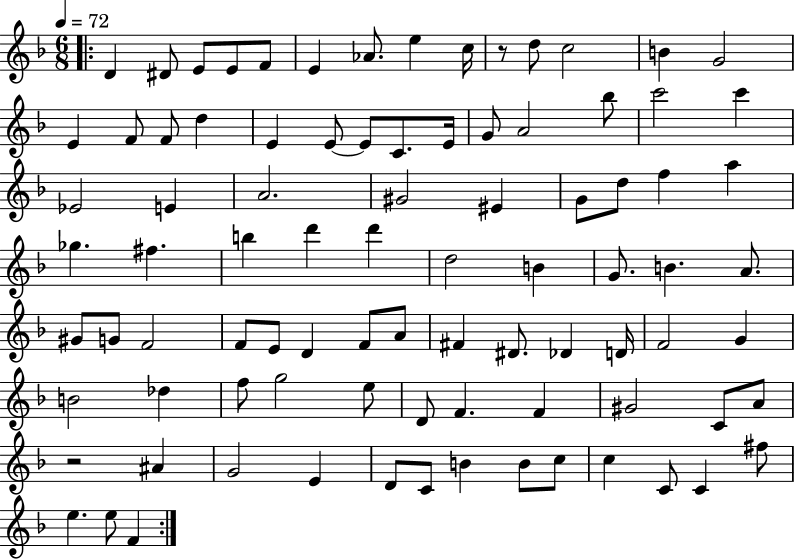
D4/q D#4/e E4/e E4/e F4/e E4/q Ab4/e. E5/q C5/s R/e D5/e C5/h B4/q G4/h E4/q F4/e F4/e D5/q E4/q E4/e E4/e C4/e. E4/s G4/e A4/h Bb5/e C6/h C6/q Eb4/h E4/q A4/h. G#4/h E#4/q G4/e D5/e F5/q A5/q Gb5/q. F#5/q. B5/q D6/q D6/q D5/h B4/q G4/e. B4/q. A4/e. G#4/e G4/e F4/h F4/e E4/e D4/q F4/e A4/e F#4/q D#4/e. Db4/q D4/s F4/h G4/q B4/h Db5/q F5/e G5/h E5/e D4/e F4/q. F4/q G#4/h C4/e A4/e R/h A#4/q G4/h E4/q D4/e C4/e B4/q B4/e C5/e C5/q C4/e C4/q F#5/e E5/q. E5/e F4/q